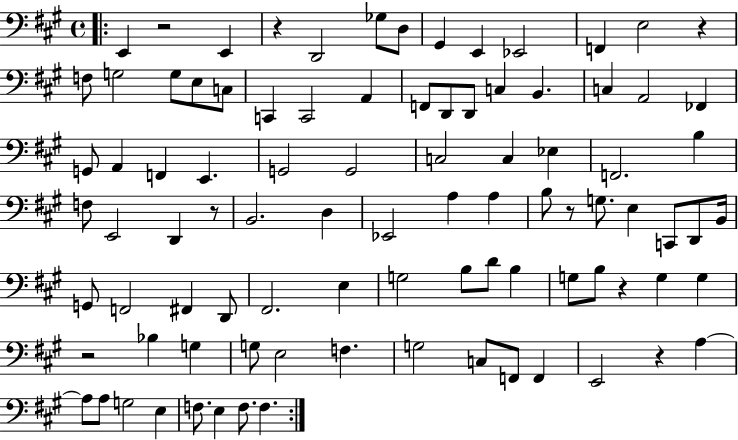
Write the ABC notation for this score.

X:1
T:
M:C
L:1/8
K:A clef=bass
|: E,,2 z4 E,,2 | z2 D,,4 _G, D, | G,,2 E,,2 _E,,4 | =F,,2 E,4 z2 |
=F, =G,4 =G, E, =C, | =C,,2 =C,,4 A,,2 | =F,, D,, D,, =C,2 B,,3 | =C,2 A,,4 _F,,2 |
=G,, A,,2 =F,,2 E,,3 | =G,,4 =G,,4 | =C,4 =C,2 _E,2 | =F,,6 B,2 |
=F, E,,4 D,,2 z | B,,6 D,2 | _E,,4 A,2 A,2 | B, z =G,3/2 E,2 =C,, D,, B,,/2 |
=G,, =F,,4 ^F,,2 D,, | F,,6 E,2 | =G,4 B, D B,2 | =G, B, z2 =G,2 =G,2 |
z4 _B,2 =G,2 | =G, E,4 =F,3 | =G,4 =C, =F,, =F,,2 | E,,4 z2 A,2- |
A, A, =G,4 E,2 | =F,3/2 E,2 =F,3/2 =F,3 :|